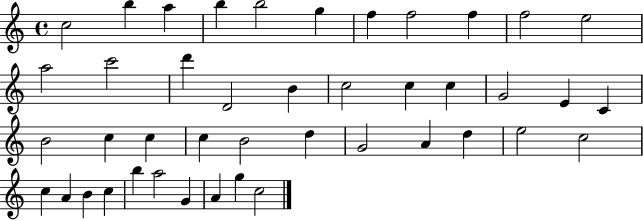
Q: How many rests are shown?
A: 0